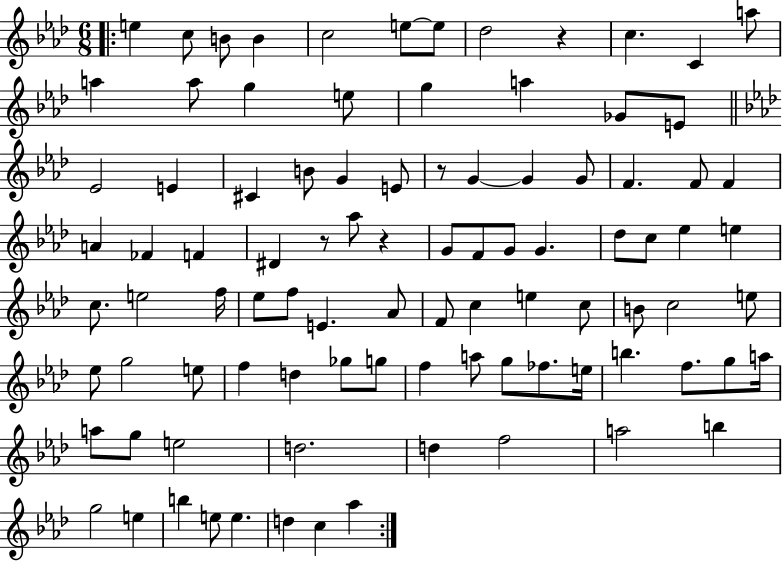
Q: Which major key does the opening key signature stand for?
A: Ab major